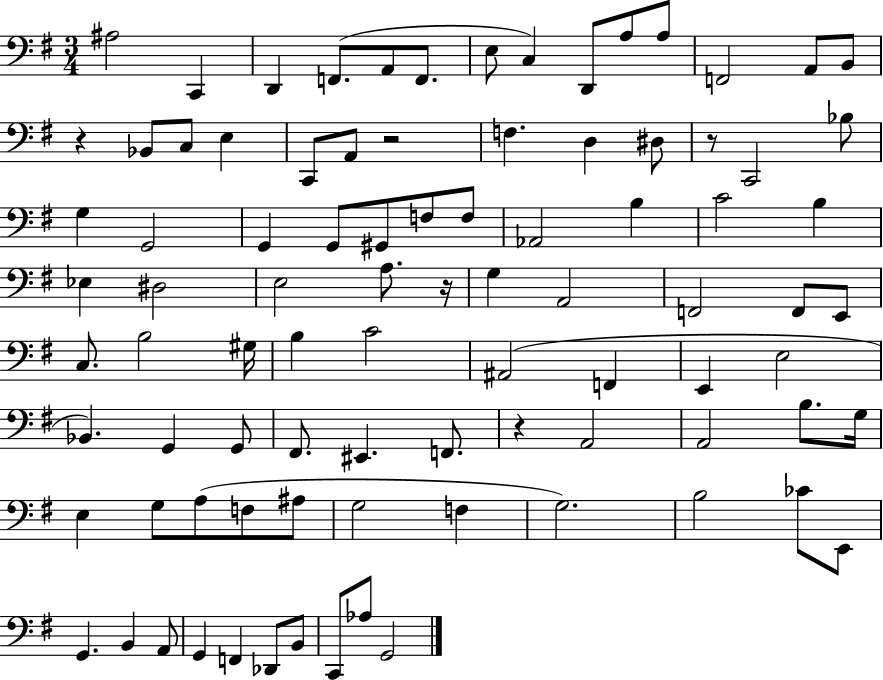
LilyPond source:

{
  \clef bass
  \numericTimeSignature
  \time 3/4
  \key g \major
  ais2 c,4 | d,4 f,8.( a,8 f,8. | e8 c4) d,8 a8 a8 | f,2 a,8 b,8 | \break r4 bes,8 c8 e4 | c,8 a,8 r2 | f4. d4 dis8 | r8 c,2 bes8 | \break g4 g,2 | g,4 g,8 gis,8 f8 f8 | aes,2 b4 | c'2 b4 | \break ees4 dis2 | e2 a8. r16 | g4 a,2 | f,2 f,8 e,8 | \break c8. b2 gis16 | b4 c'2 | ais,2( f,4 | e,4 e2 | \break bes,4.) g,4 g,8 | fis,8. eis,4. f,8. | r4 a,2 | a,2 b8. g16 | \break e4 g8 a8( f8 ais8 | g2 f4 | g2.) | b2 ces'8 e,8 | \break g,4. b,4 a,8 | g,4 f,4 des,8 b,8 | c,8 aes8 g,2 | \bar "|."
}